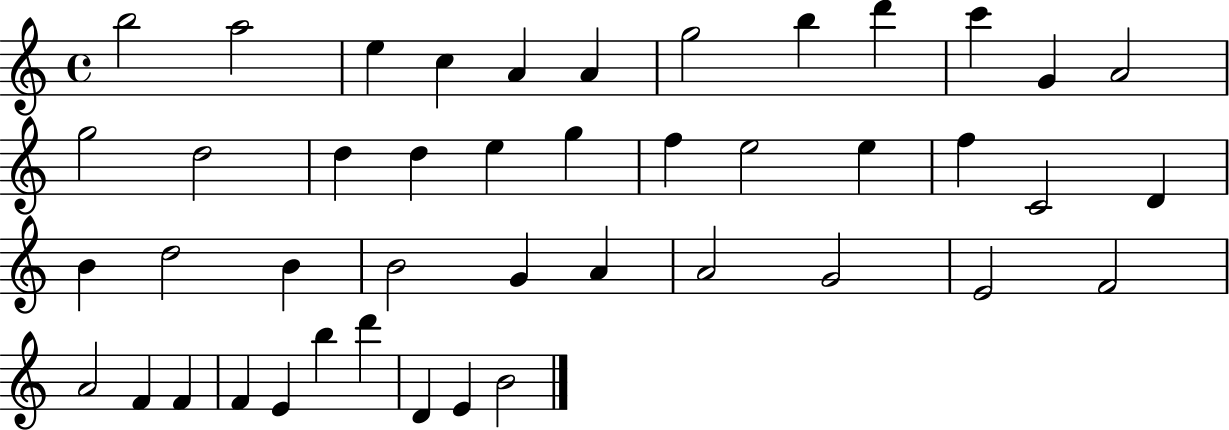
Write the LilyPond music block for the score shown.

{
  \clef treble
  \time 4/4
  \defaultTimeSignature
  \key c \major
  b''2 a''2 | e''4 c''4 a'4 a'4 | g''2 b''4 d'''4 | c'''4 g'4 a'2 | \break g''2 d''2 | d''4 d''4 e''4 g''4 | f''4 e''2 e''4 | f''4 c'2 d'4 | \break b'4 d''2 b'4 | b'2 g'4 a'4 | a'2 g'2 | e'2 f'2 | \break a'2 f'4 f'4 | f'4 e'4 b''4 d'''4 | d'4 e'4 b'2 | \bar "|."
}